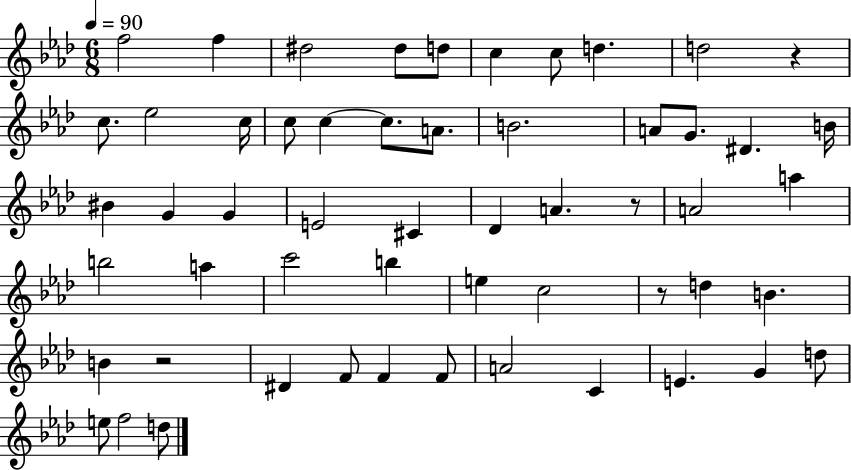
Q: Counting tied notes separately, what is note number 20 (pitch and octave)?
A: D#4